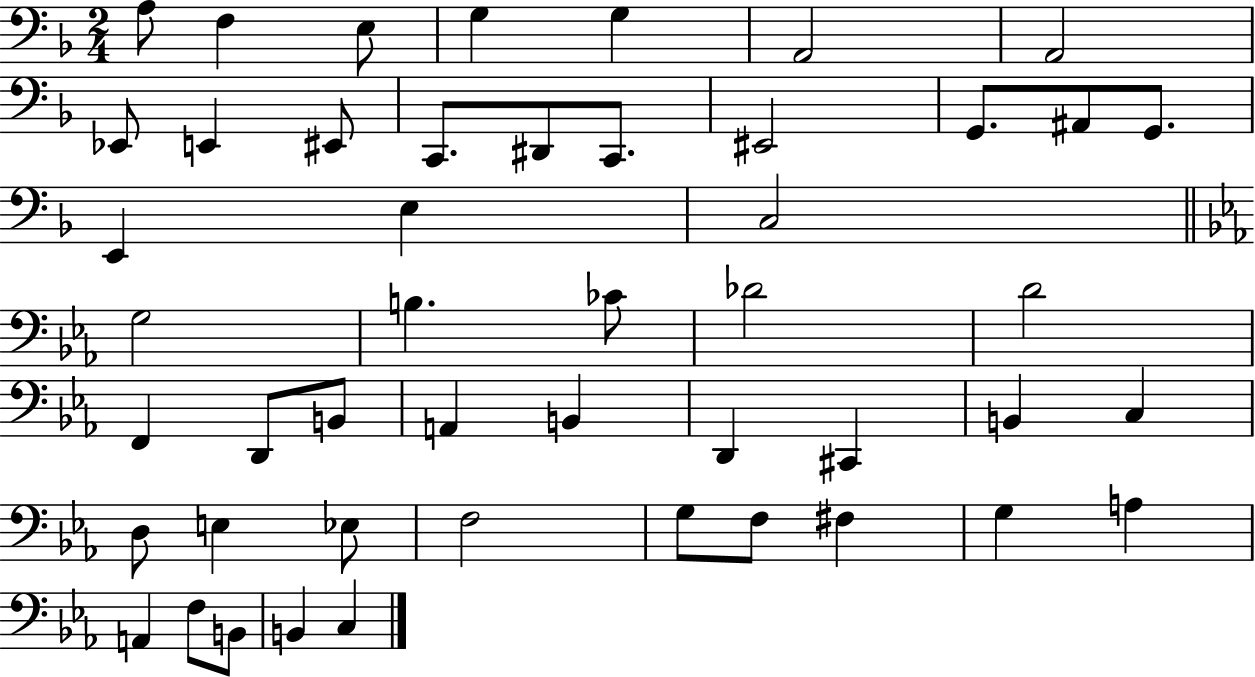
X:1
T:
M:2/4
L:1/8
K:F clef=bass
A, F,2 E, | G,2 G,2 | A,,4 | A,,4 |
_E,, =E,,2 ^E,, | C,,3/2 ^D,, C,,3/2 | ^E,,4 | G,,3/2 ^A,, G,,3/2 |
E,,2 E,2 | C,4 ||
K:Eb clef=bass
G,4 | =B,3 _C | _D4 | D4 |
F,,2 D,, =B,, | =A,,2 =B,,2 | D,,2 ^C,,2 | =B,,2 C,2 |
D, =E,2 _E, | F,4 | G, F, ^F,2 | G,2 =A,2 |
=A,,2 F, =B,, | =B,,2 C,2 |]